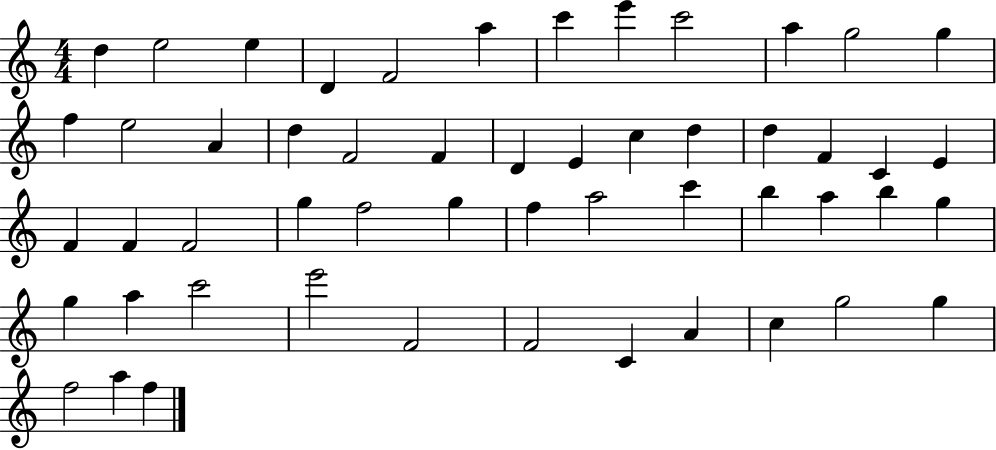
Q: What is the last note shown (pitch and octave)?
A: F5